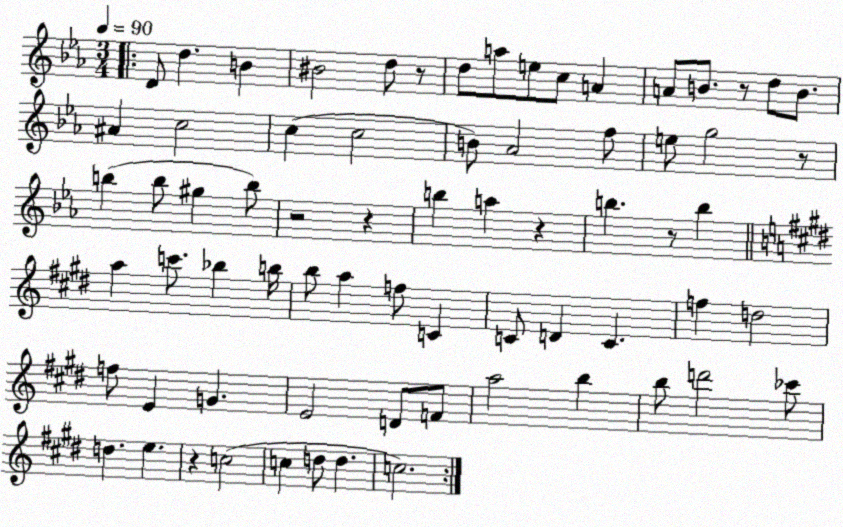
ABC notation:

X:1
T:
M:3/4
L:1/8
Q:1/4=90
K:Eb
|: D d3 =B2 | ^B4 d z | d =a =e c =A2 | =A =B3/2 z d =B3/2 |
^A2 c4 | (c2 c4 | =B) A4 f | =e g4 z |
(=b2 =b ^g2 =b) | z4 z2 | =b2 =a2 z2 | =b3 z =b2 ||
K:E
a2 =c'3/2 _b2 =b/2 | b a2 =f =C2 | =C =D2 =C3 | =f2 =d4 |
=f E2 =G3 | E4 =D =F | a4 b2 | b =d'4 _c' |
=d3 e3 | z2 (=c4 | =c2 =d =d3 | =c6) :|